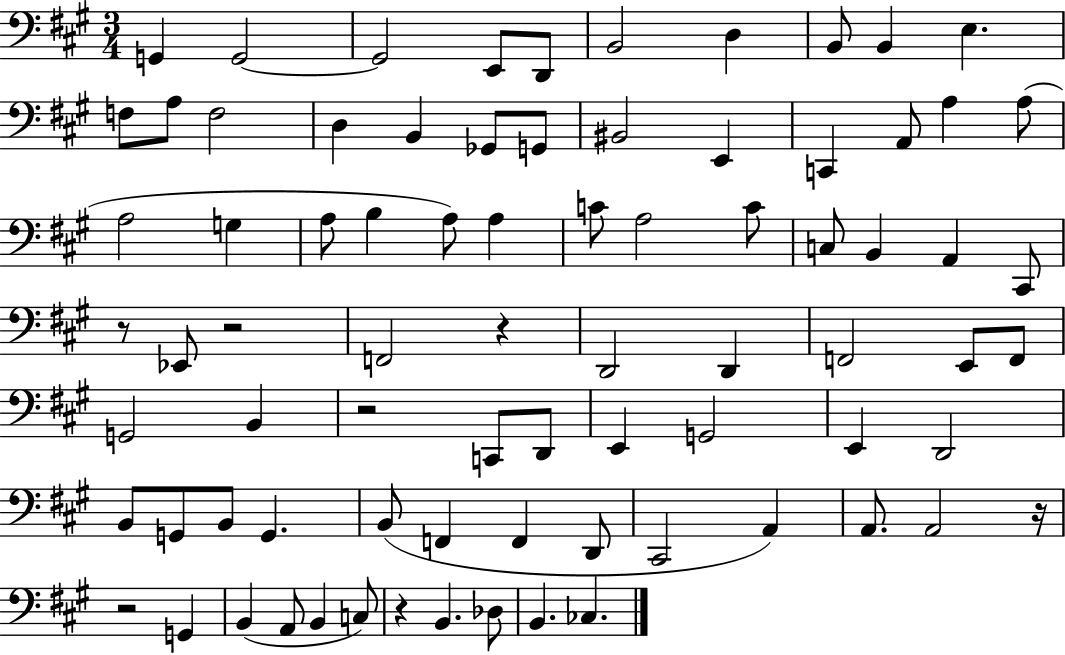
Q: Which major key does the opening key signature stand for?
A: A major